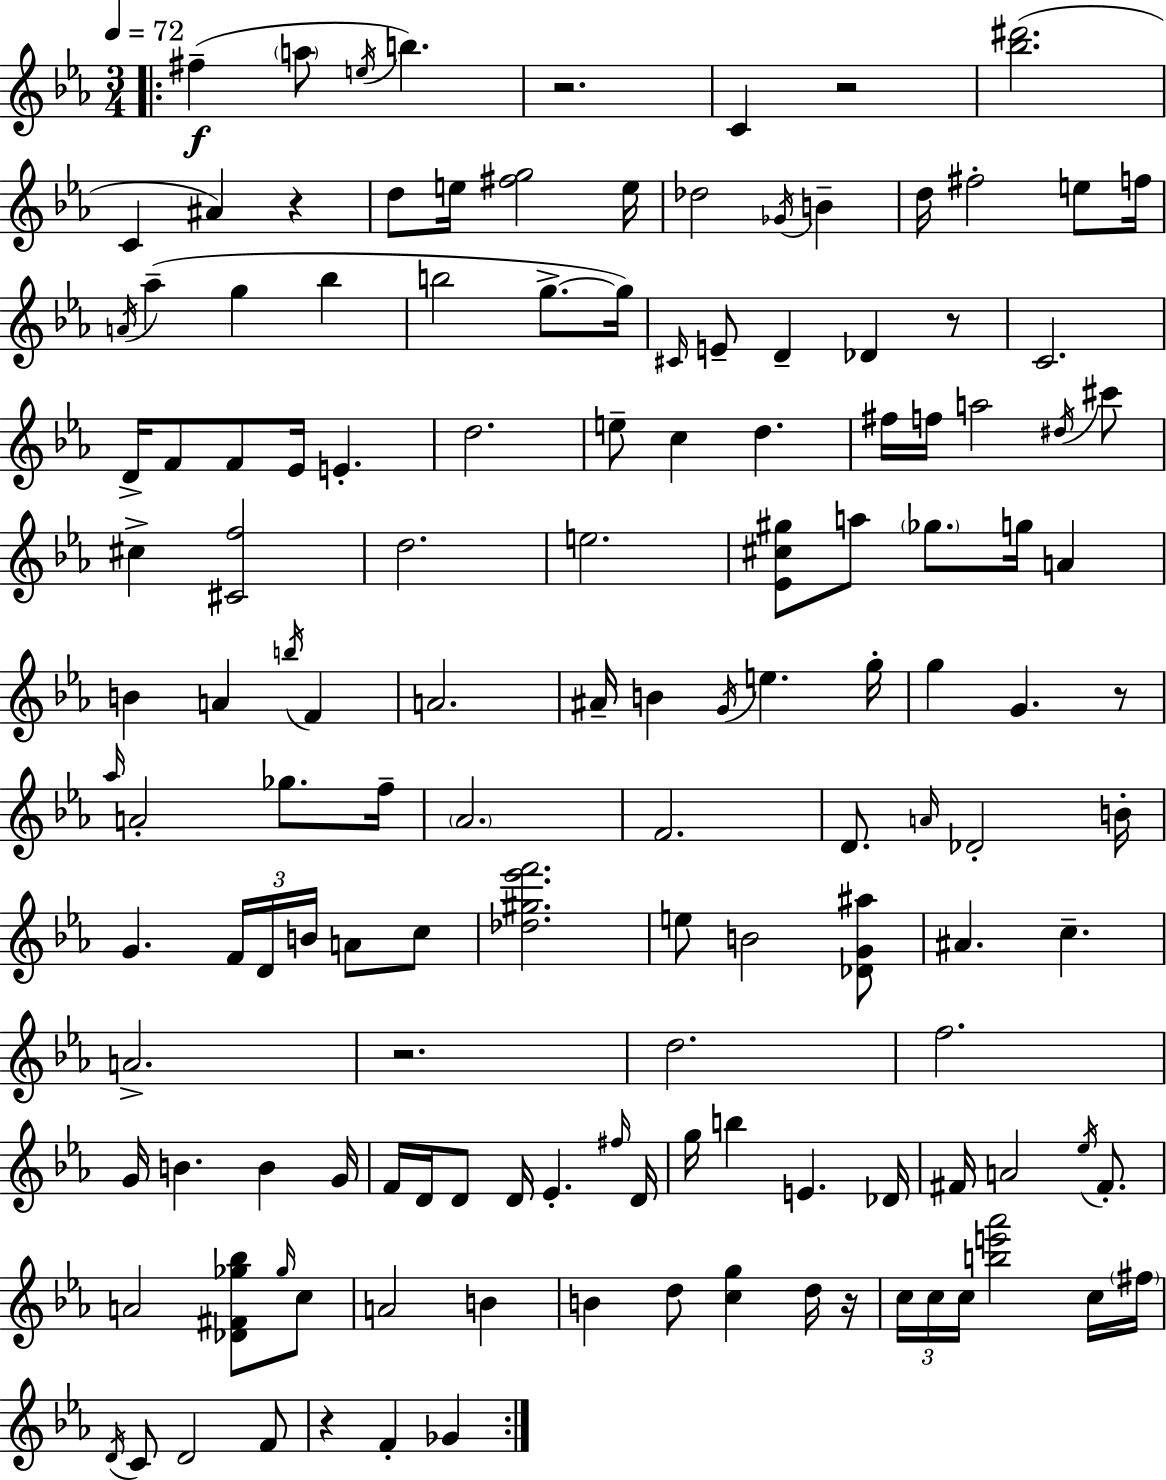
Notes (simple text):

F#5/q A5/e {E5/s} B5/q. R/h. C4/q R/h [Bb5,D#6]/h. C4/q A#4/q R/q D5/e E5/s [F#5,G5]/h E5/s Db5/h {Gb4/s} B4/q D5/s F#5/h E5/e F5/s {A4/s} Ab5/q G5/q Bb5/q B5/h G5/e. G5/s {C#4/s} E4/e D4/q Db4/q R/e C4/h. D4/s F4/e F4/e Eb4/s E4/q. D5/h. E5/e C5/q D5/q. F#5/s F5/s A5/h {D#5/s} C#6/e C#5/q [C#4,F5]/h D5/h. E5/h. [Eb4,C#5,G#5]/e A5/e Gb5/e. G5/s A4/q B4/q A4/q {B5/s} F4/q A4/h. A#4/s B4/q {G4/s} E5/q. G5/s G5/q G4/q. R/e {Ab5/s} A4/h Gb5/e. F5/s Ab4/h. F4/h. D4/e. {A4/s} Db4/h B4/s G4/q. 3(F4/s D4/s B4/s) A4/e C5/e [Db5,G#5,Eb6,F6]/h. E5/e B4/h [Db4,G4,A#5]/e A#4/q. C5/q. A4/h. R/h. D5/h. F5/h. G4/s B4/q. B4/q G4/s F4/s D4/s D4/e D4/s Eb4/q. {F#5/s} D4/s G5/s B5/q E4/q. Db4/s F#4/s A4/h {Eb5/s} F#4/e. A4/h [Db4,F#4,Gb5,Bb5]/e {Gb5/s} C5/e A4/h B4/q B4/q D5/e [C5,G5]/q D5/s R/s 3(C5/s C5/s C5/s) [B5,E6,Ab6]/h C5/s F#5/s {D4/s} C4/e D4/h F4/e R/q F4/q Gb4/q